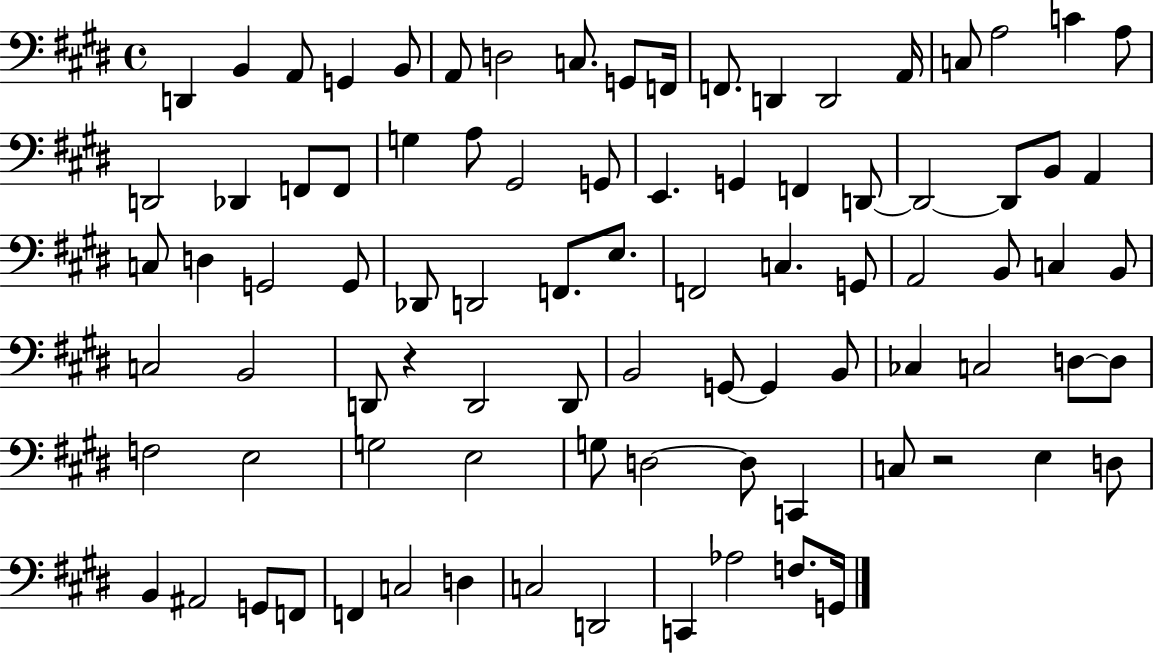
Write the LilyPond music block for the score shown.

{
  \clef bass
  \time 4/4
  \defaultTimeSignature
  \key e \major
  d,4 b,4 a,8 g,4 b,8 | a,8 d2 c8. g,8 f,16 | f,8. d,4 d,2 a,16 | c8 a2 c'4 a8 | \break d,2 des,4 f,8 f,8 | g4 a8 gis,2 g,8 | e,4. g,4 f,4 d,8~ | d,2~ d,8 b,8 a,4 | \break c8 d4 g,2 g,8 | des,8 d,2 f,8. e8. | f,2 c4. g,8 | a,2 b,8 c4 b,8 | \break c2 b,2 | d,8 r4 d,2 d,8 | b,2 g,8~ g,4 b,8 | ces4 c2 d8~ d8 | \break f2 e2 | g2 e2 | g8 d2~ d8 c,4 | c8 r2 e4 d8 | \break b,4 ais,2 g,8 f,8 | f,4 c2 d4 | c2 d,2 | c,4 aes2 f8. g,16 | \break \bar "|."
}